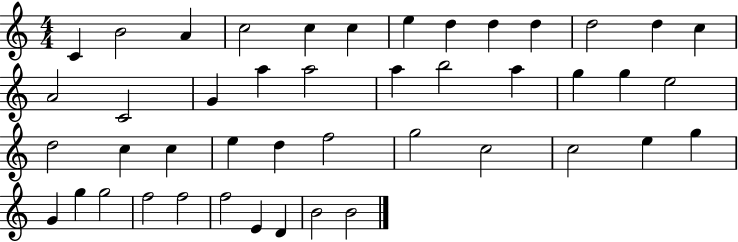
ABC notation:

X:1
T:
M:4/4
L:1/8
K:C
C2 B4 A2 | c4 c2 c2 | e2 d2 d2 d2 | d4 d2 c2 |
A4 C4 | G2 a2 a4 | a2 b4 a2 | g2 g2 e4 |
d4 c2 c2 | e2 d2 f4 | g4 c4 | c4 e2 g2 |
G2 g2 g4 | f4 f4 | f4 E2 D2 | B4 B4 |]